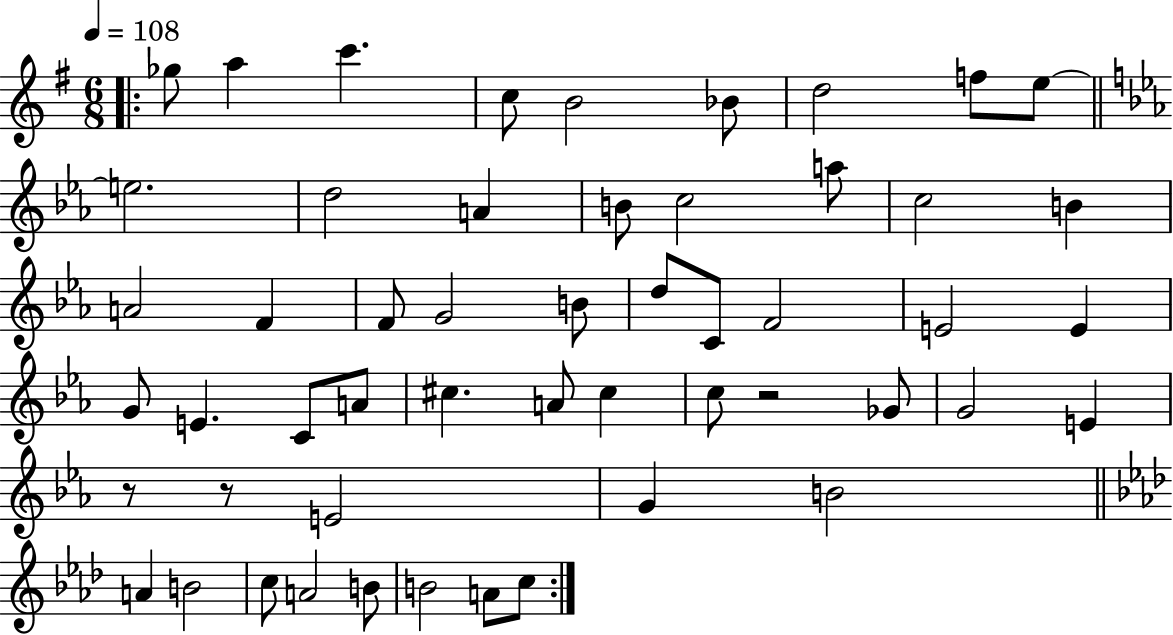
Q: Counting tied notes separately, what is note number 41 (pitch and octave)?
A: B4